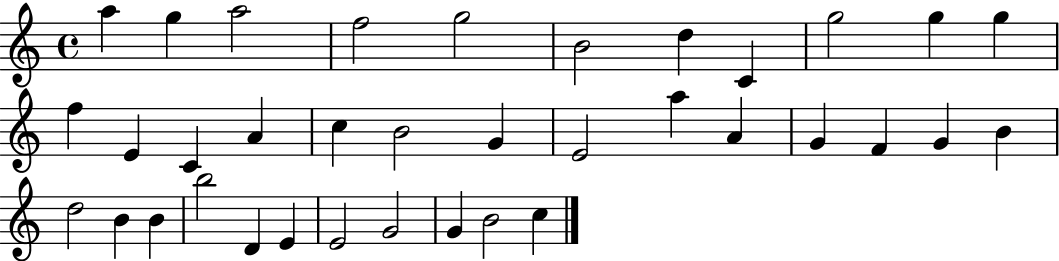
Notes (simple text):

A5/q G5/q A5/h F5/h G5/h B4/h D5/q C4/q G5/h G5/q G5/q F5/q E4/q C4/q A4/q C5/q B4/h G4/q E4/h A5/q A4/q G4/q F4/q G4/q B4/q D5/h B4/q B4/q B5/h D4/q E4/q E4/h G4/h G4/q B4/h C5/q